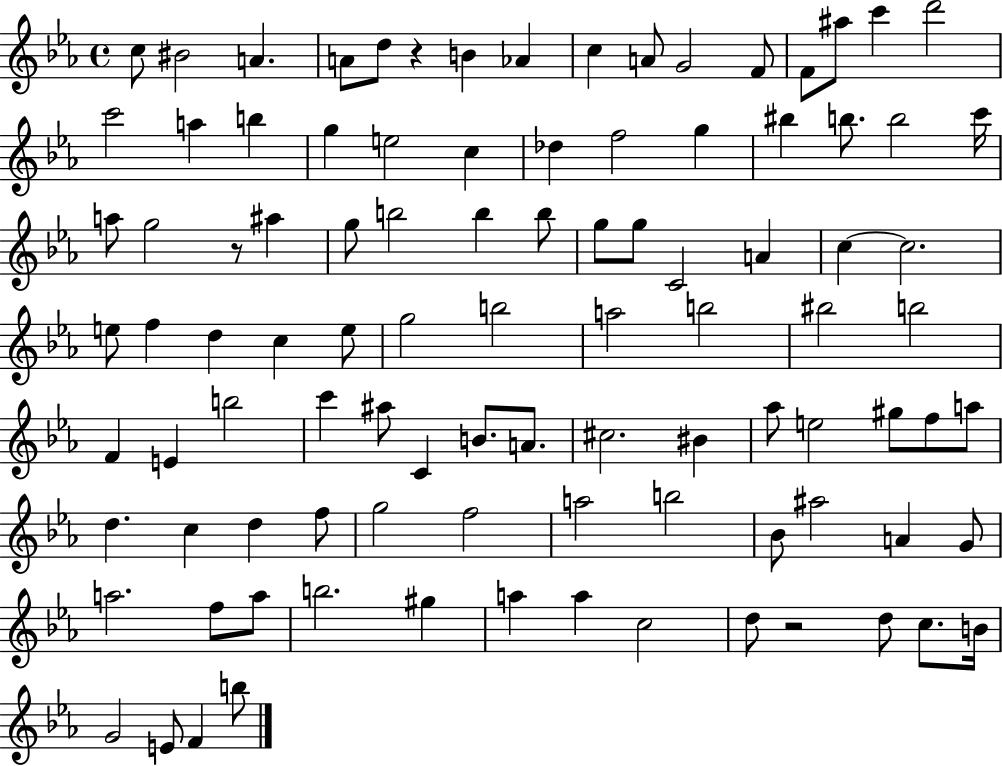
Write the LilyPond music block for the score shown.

{
  \clef treble
  \time 4/4
  \defaultTimeSignature
  \key ees \major
  c''8 bis'2 a'4. | a'8 d''8 r4 b'4 aes'4 | c''4 a'8 g'2 f'8 | f'8 ais''8 c'''4 d'''2 | \break c'''2 a''4 b''4 | g''4 e''2 c''4 | des''4 f''2 g''4 | bis''4 b''8. b''2 c'''16 | \break a''8 g''2 r8 ais''4 | g''8 b''2 b''4 b''8 | g''8 g''8 c'2 a'4 | c''4~ c''2. | \break e''8 f''4 d''4 c''4 e''8 | g''2 b''2 | a''2 b''2 | bis''2 b''2 | \break f'4 e'4 b''2 | c'''4 ais''8 c'4 b'8. a'8. | cis''2. bis'4 | aes''8 e''2 gis''8 f''8 a''8 | \break d''4. c''4 d''4 f''8 | g''2 f''2 | a''2 b''2 | bes'8 ais''2 a'4 g'8 | \break a''2. f''8 a''8 | b''2. gis''4 | a''4 a''4 c''2 | d''8 r2 d''8 c''8. b'16 | \break g'2 e'8 f'4 b''8 | \bar "|."
}